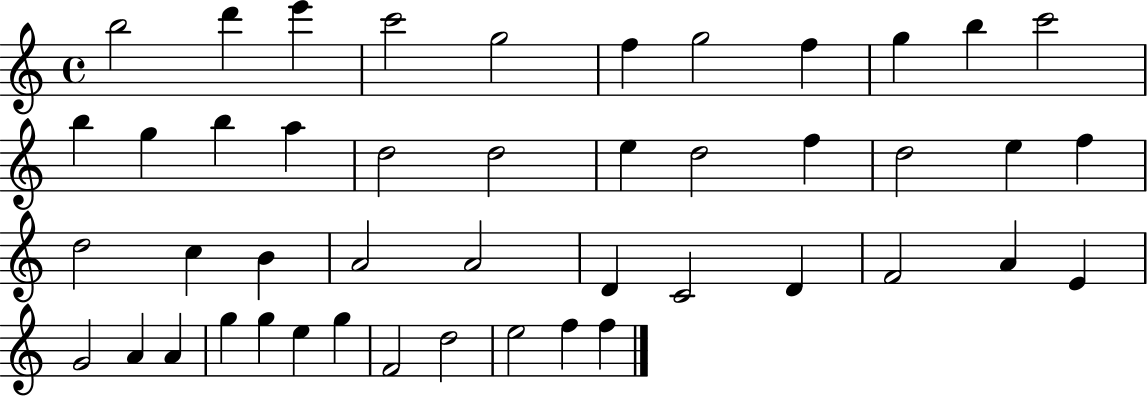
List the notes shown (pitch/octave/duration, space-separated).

B5/h D6/q E6/q C6/h G5/h F5/q G5/h F5/q G5/q B5/q C6/h B5/q G5/q B5/q A5/q D5/h D5/h E5/q D5/h F5/q D5/h E5/q F5/q D5/h C5/q B4/q A4/h A4/h D4/q C4/h D4/q F4/h A4/q E4/q G4/h A4/q A4/q G5/q G5/q E5/q G5/q F4/h D5/h E5/h F5/q F5/q